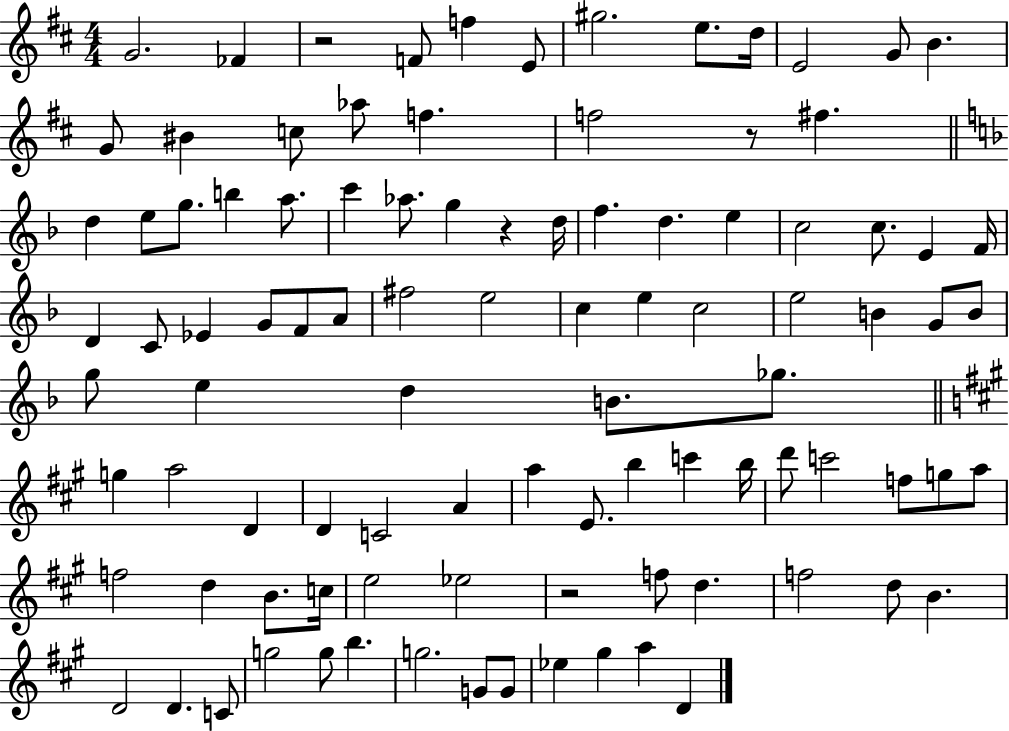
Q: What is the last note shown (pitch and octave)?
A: D4